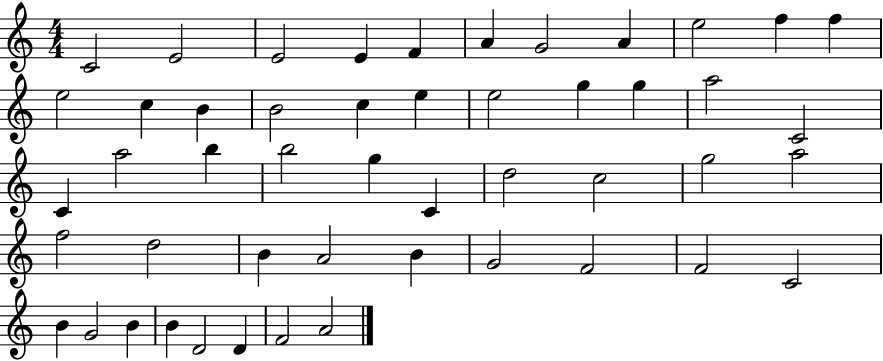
X:1
T:
M:4/4
L:1/8
K:C
C4 E4 | E4 E2 F2 | A2 G4 A2 | e4 f2 f2 |
e4 c2 B2 | B4 c2 e2 | e4 g2 g2 | a4 C4 |
C2 a4 b2 | b4 g2 C2 | d4 c4 | g4 a4 |
f4 d4 | B2 A4 B2 | G4 F4 | F4 C4 |
B2 G4 B2 | B2 D4 D2 | F4 A4 |]